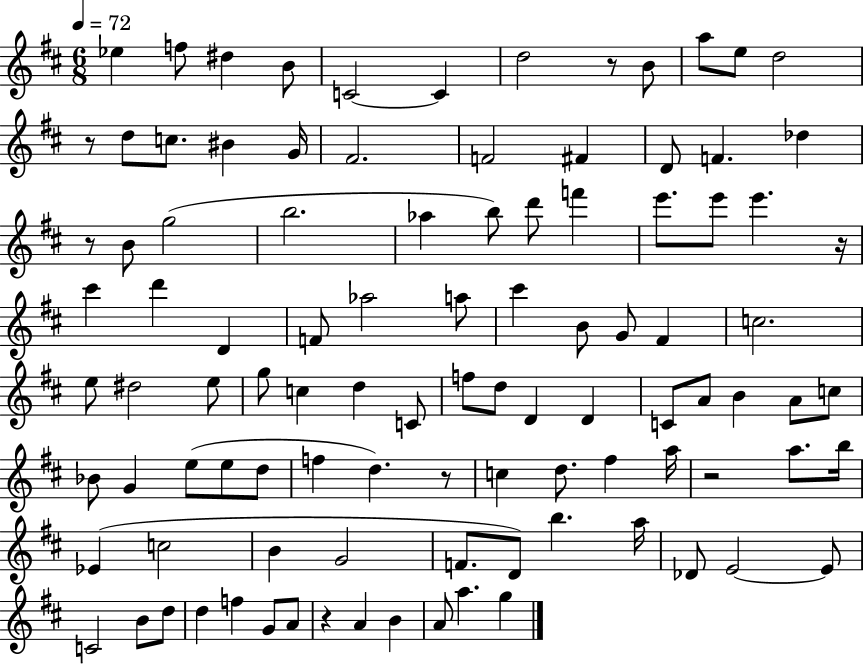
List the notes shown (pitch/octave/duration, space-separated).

Eb5/q F5/e D#5/q B4/e C4/h C4/q D5/h R/e B4/e A5/e E5/e D5/h R/e D5/e C5/e. B#4/q G4/s F#4/h. F4/h F#4/q D4/e F4/q. Db5/q R/e B4/e G5/h B5/h. Ab5/q B5/e D6/e F6/q E6/e. E6/e E6/q. R/s C#6/q D6/q D4/q F4/e Ab5/h A5/e C#6/q B4/e G4/e F#4/q C5/h. E5/e D#5/h E5/e G5/e C5/q D5/q C4/e F5/e D5/e D4/q D4/q C4/e A4/e B4/q A4/e C5/e Bb4/e G4/q E5/e E5/e D5/e F5/q D5/q. R/e C5/q D5/e. F#5/q A5/s R/h A5/e. B5/s Eb4/q C5/h B4/q G4/h F4/e. D4/e B5/q. A5/s Db4/e E4/h E4/e C4/h B4/e D5/e D5/q F5/q G4/e A4/e R/q A4/q B4/q A4/e A5/q. G5/q